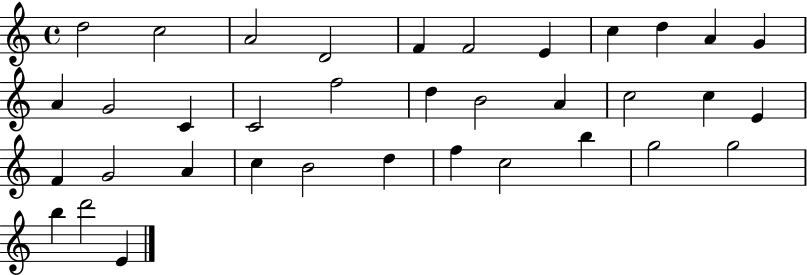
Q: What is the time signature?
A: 4/4